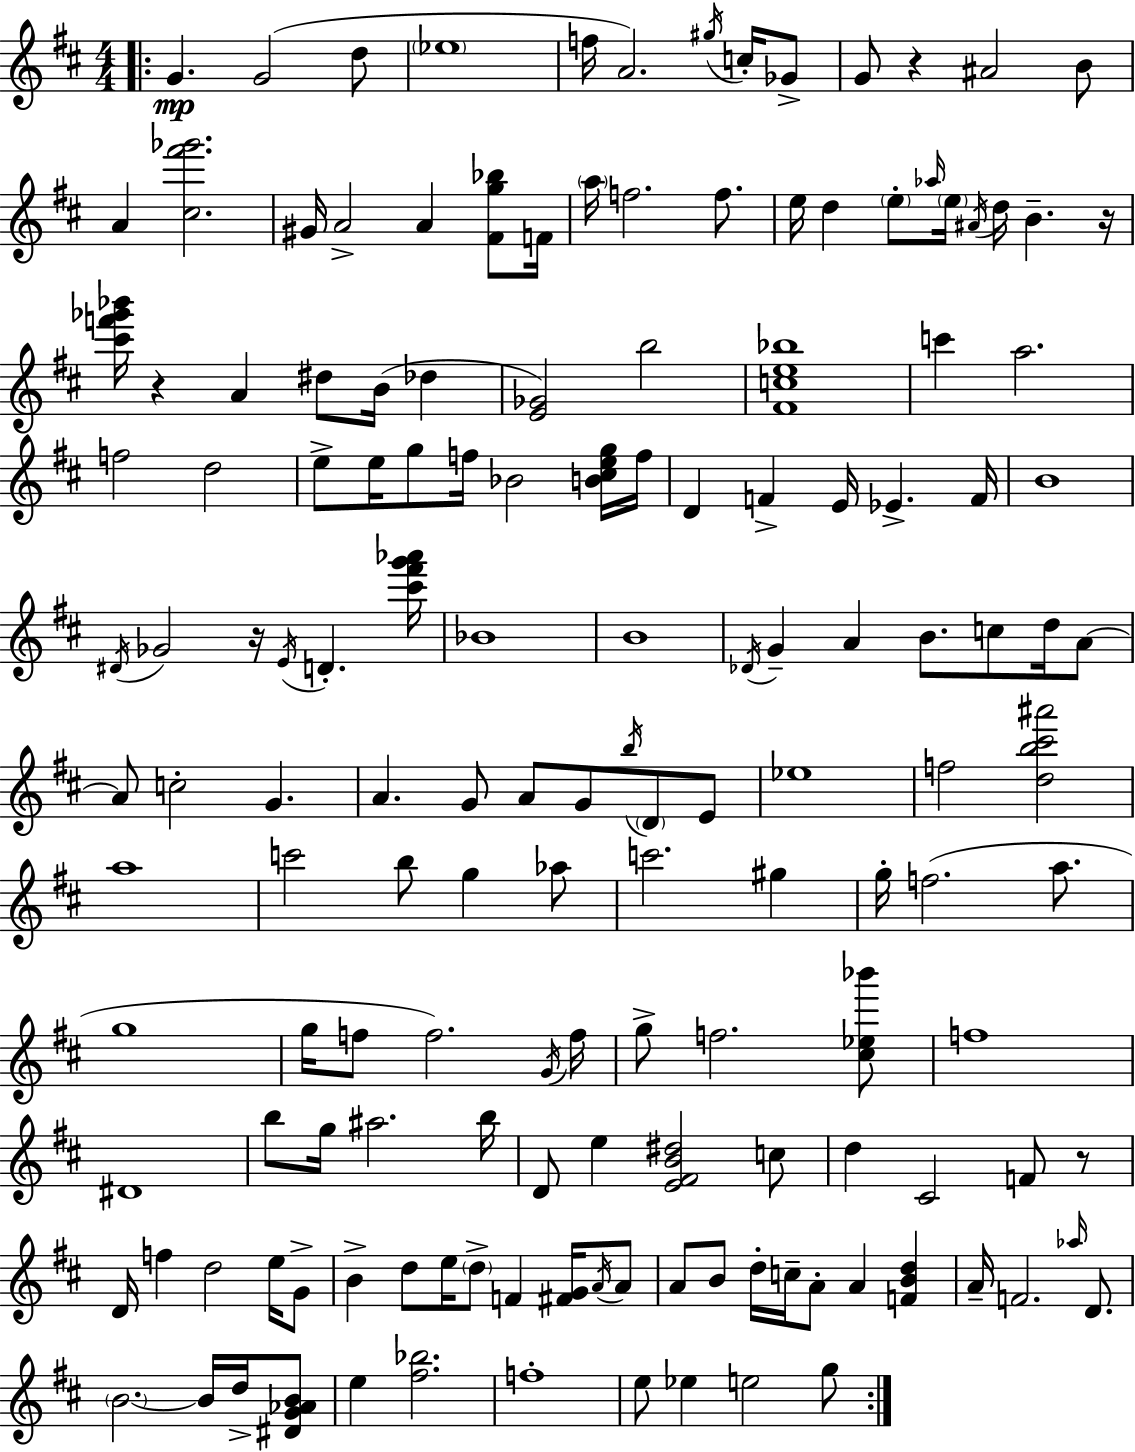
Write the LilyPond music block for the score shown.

{
  \clef treble
  \numericTimeSignature
  \time 4/4
  \key d \major
  \repeat volta 2 { \bar ".|:" g'4.\mp g'2( d''8 | \parenthesize ees''1 | f''16 a'2.) \acciaccatura { gis''16 } c''16-. ges'8-> | g'8 r4 ais'2 b'8 | \break a'4 <cis'' fis''' ges'''>2. | gis'16 a'2-> a'4 <fis' g'' bes''>8 f'16 | \parenthesize a''16 f''2. f''8. | e''16 d''4 \parenthesize e''8-. \grace { aes''16 } \parenthesize e''16 \acciaccatura { ais'16 } d''16 b'4.-- r16 | \break <cis''' f''' ges''' bes'''>16 r4 a'4 dis''8 b'16( des''4 | <e' ges'>2) b''2 | <fis' c'' e'' bes''>1 | c'''4 a''2. | \break f''2 d''2 | e''8-> e''16 g''8 f''16 bes'2 <b' cis'' e'' g''>16 f''16 | d'4 f'4-> e'16 ees'4.-> f'16 | b'1 | \break \acciaccatura { dis'16 } ges'2 r16 \acciaccatura { e'16 } d'4.-. <cis''' fis''' g''' aes'''>16 | bes'1 | b'1 | \acciaccatura { des'16 } g'4-- a'4 b'8. c''8 d''16 a'8~ | \break a'8 c''2-. g'4. | a'4. g'8 a'8 g'8 \acciaccatura { b''16 } \parenthesize d'8 e'8 | ees''1 | f''2 <d'' b'' cis''' ais'''>2 | \break a''1 | c'''2 b''8 g''4 aes''8 | c'''2. gis''4 | g''16-. f''2.( a''8. | \break g''1 | g''16 f''8 f''2.) \acciaccatura { g'16 } f''16 | g''8-> f''2. <cis'' ees'' bes'''>8 | f''1 | \break dis'1 | b''8 g''16 ais''2. b''16 | d'8 e''4 <e' fis' b' dis''>2 c''8 | d''4 cis'2 f'8 r8 | \break d'16 f''4 d''2 e''16 g'8-> | b'4-> d''8 e''16 \parenthesize d''8-> f'4 <fis' g'>16 \acciaccatura { a'16 } a'8 | a'8 b'8 d''16-. c''16-- a'8-. a'4 <f' b' d''>4 | a'16-- f'2. \grace { aes''16 } d'8. | \break \parenthesize b'2.~ b'16 d''16-> <dis' g' aes' b'>8 | e''4 <fis'' bes''>2. | f''1-. | e''8 ees''4 e''2 g''8 | \break }
}